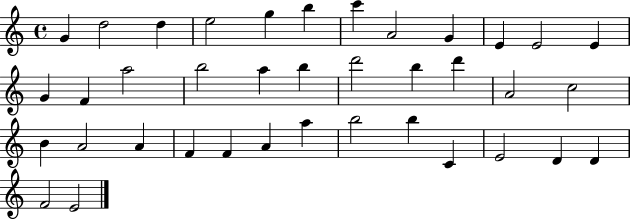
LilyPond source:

{
  \clef treble
  \time 4/4
  \defaultTimeSignature
  \key c \major
  g'4 d''2 d''4 | e''2 g''4 b''4 | c'''4 a'2 g'4 | e'4 e'2 e'4 | \break g'4 f'4 a''2 | b''2 a''4 b''4 | d'''2 b''4 d'''4 | a'2 c''2 | \break b'4 a'2 a'4 | f'4 f'4 a'4 a''4 | b''2 b''4 c'4 | e'2 d'4 d'4 | \break f'2 e'2 | \bar "|."
}